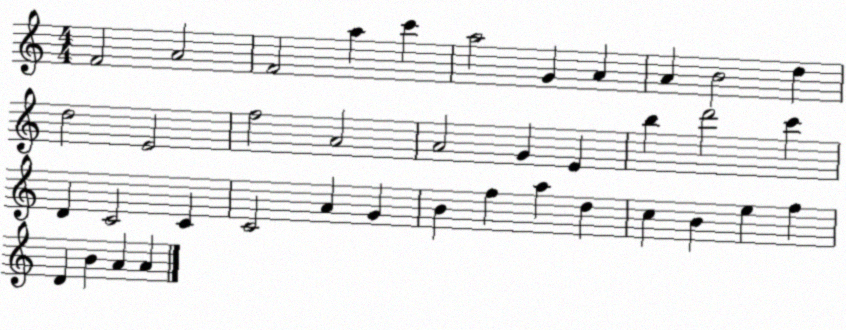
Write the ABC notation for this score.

X:1
T:
M:4/4
L:1/8
K:C
F4 A4 | F4 a2 c'2 | a4 G2 A2 | A2 B4 d2 |
d4 E4 | f4 A4 | A4 G2 E2 | b2 d'4 c'2 |
D2 C4 C2 | C4 A2 G2 | B2 f2 a2 d2 | c2 B2 e2 f2 |
D2 B2 A2 A2 |]